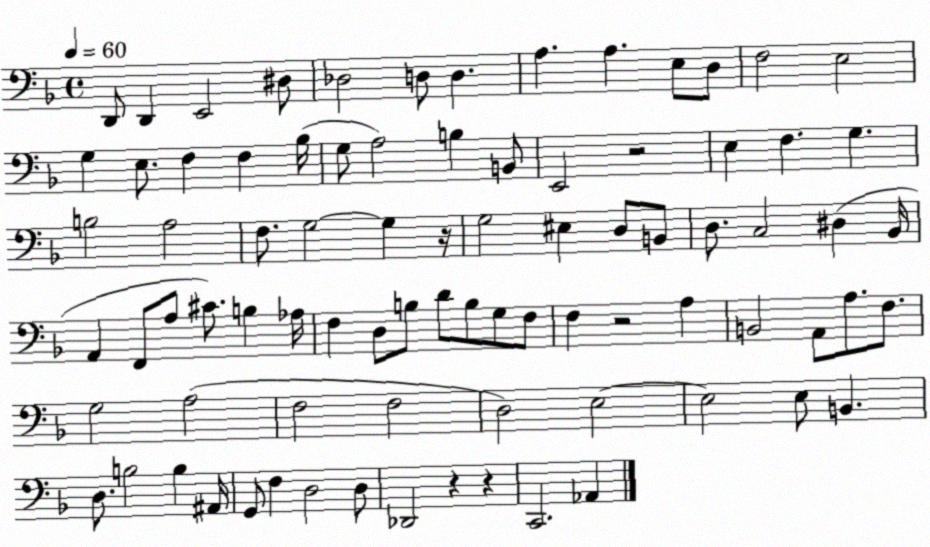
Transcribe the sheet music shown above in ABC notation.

X:1
T:
M:C
L:1/8
Q:1/4=60
K:F clef=bass
D,, D,,2 E,,4 ^D, | _D,4 =D, =D,3 | A,3 A,3 E, D, | F,4 E,4 |
G,2 E,3/2 F,2 F,2 (B,/2 | G, A,4) =B,2 =B,, | E,,4 z4 | E,2 F,3 G,3 |
=B,4 A,4 | F,3/2 G,4- G,2 z/2 | G,4 ^E,2 D, =B,, | D,3/2 C,4 (^D,2 B,,/2 |
A,,2 F,, A, ^C3/2) =B,2 _A,/2 | F,2 D, =B, D =B, G, F, | F,2 z4 A,2 | =B,,4 A,, A,3/2 F,3/2 |
G,4 (A,4 | F,4 F,4 | D,4) E,4- | E,4 E, =B,,3 |
D,3/2 =B,4 =B,2 ^A,,/2 | G,, F,2 D,4 D, | _D,,4 z2 z2 | C,,6 _A,,2 |]